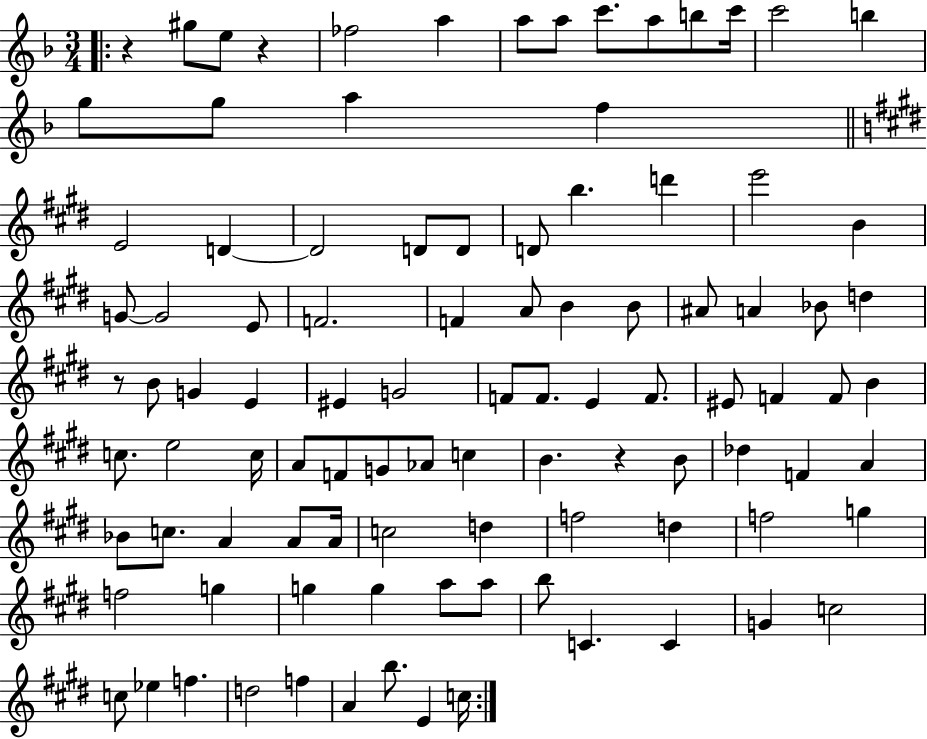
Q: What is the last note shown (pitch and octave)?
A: C5